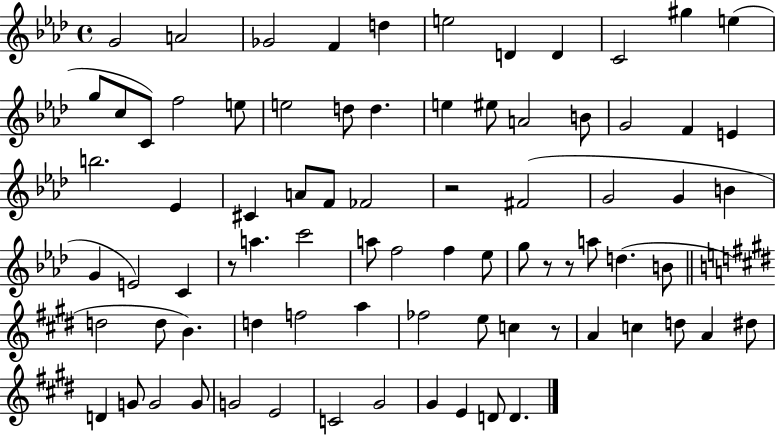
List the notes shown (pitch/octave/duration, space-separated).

G4/h A4/h Gb4/h F4/q D5/q E5/h D4/q D4/q C4/h G#5/q E5/q G5/e C5/e C4/e F5/h E5/e E5/h D5/e D5/q. E5/q E#5/e A4/h B4/e G4/h F4/q E4/q B5/h. Eb4/q C#4/q A4/e F4/e Fb4/h R/h F#4/h G4/h G4/q B4/q G4/q E4/h C4/q R/e A5/q. C6/h A5/e F5/h F5/q Eb5/e G5/e R/e R/e A5/e D5/q. B4/e D5/h D5/e B4/q. D5/q F5/h A5/q Fb5/h E5/e C5/q R/e A4/q C5/q D5/e A4/q D#5/e D4/q G4/e G4/h G4/e G4/h E4/h C4/h G#4/h G#4/q E4/q D4/e D4/q.